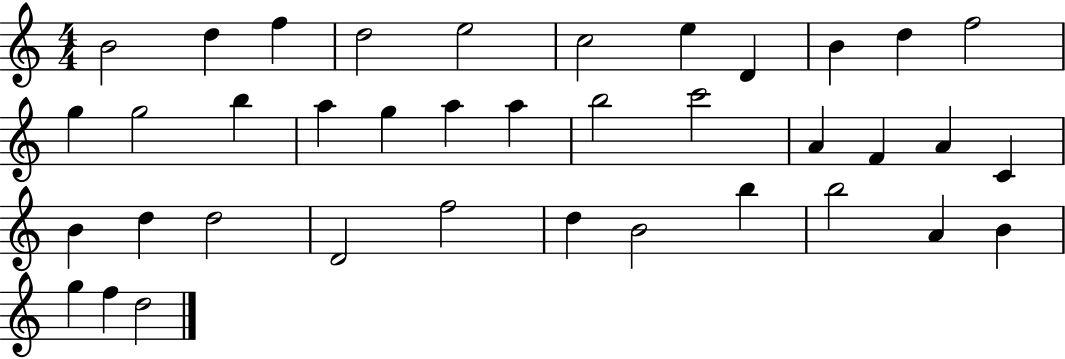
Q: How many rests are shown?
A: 0